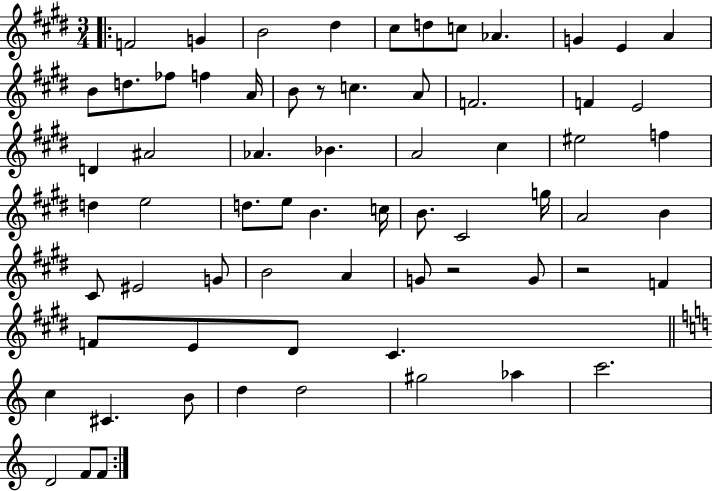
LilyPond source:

{
  \clef treble
  \numericTimeSignature
  \time 3/4
  \key e \major
  \repeat volta 2 { \bar ".|:" f'2 g'4 | b'2 dis''4 | cis''8 d''8 c''8 aes'4. | g'4 e'4 a'4 | \break b'8 d''8. fes''8 f''4 a'16 | b'8 r8 c''4. a'8 | f'2. | f'4 e'2 | \break d'4 ais'2 | aes'4. bes'4. | a'2 cis''4 | eis''2 f''4 | \break d''4 e''2 | d''8. e''8 b'4. c''16 | b'8. cis'2 g''16 | a'2 b'4 | \break cis'8 eis'2 g'8 | b'2 a'4 | g'8 r2 g'8 | r2 f'4 | \break f'8 e'8 dis'8 cis'4. | \bar "||" \break \key c \major c''4 cis'4. b'8 | d''4 d''2 | gis''2 aes''4 | c'''2. | \break d'2 f'8 f'8 | }
}